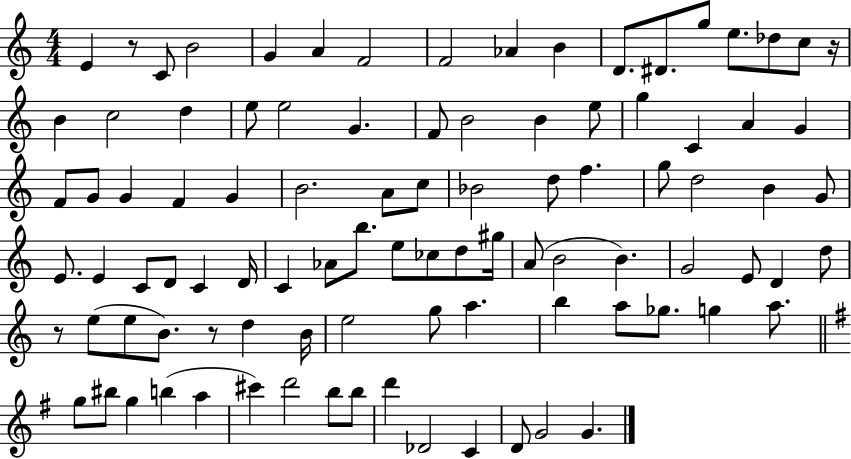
X:1
T:
M:4/4
L:1/8
K:C
E2 z C B4 | G2 A2 F4 | F4 _A2 B2 | D3/2 ^D3/2 g e3/2 _d c z/2 |
B2 c4 d2 | e e4 G3 | F B4 B2 e | g2 C2 A2 G2 |
F G G2 F2 G2 | B6 A c | _B4 d f3 | g d4 B2 G |
E3/2 E2 C D C2 D/2 | C2 _A b3/2 e _c d ^g/2 | (A B4 B3) | G4 E D2 d |
z (e e B3/2) z d2 B/2 | e4 g a3 | b2 a _g3/2 =g2 a3/2 ||
K:Em
g ^b g2 (=b2 a2 | ^c'2) d'4 b b | d'2 _D4 C2 | D G4 G3 |]